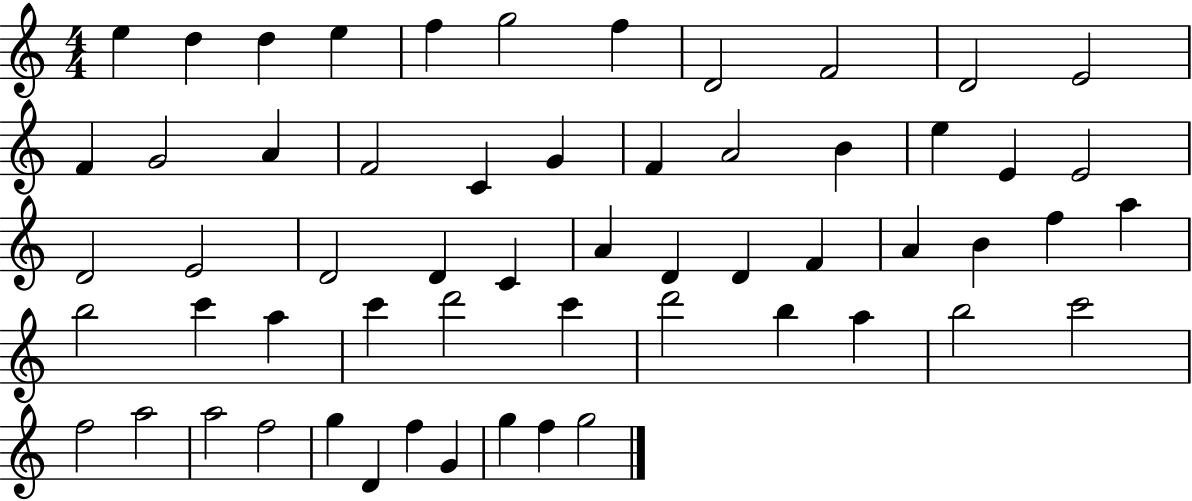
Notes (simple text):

E5/q D5/q D5/q E5/q F5/q G5/h F5/q D4/h F4/h D4/h E4/h F4/q G4/h A4/q F4/h C4/q G4/q F4/q A4/h B4/q E5/q E4/q E4/h D4/h E4/h D4/h D4/q C4/q A4/q D4/q D4/q F4/q A4/q B4/q F5/q A5/q B5/h C6/q A5/q C6/q D6/h C6/q D6/h B5/q A5/q B5/h C6/h F5/h A5/h A5/h F5/h G5/q D4/q F5/q G4/q G5/q F5/q G5/h